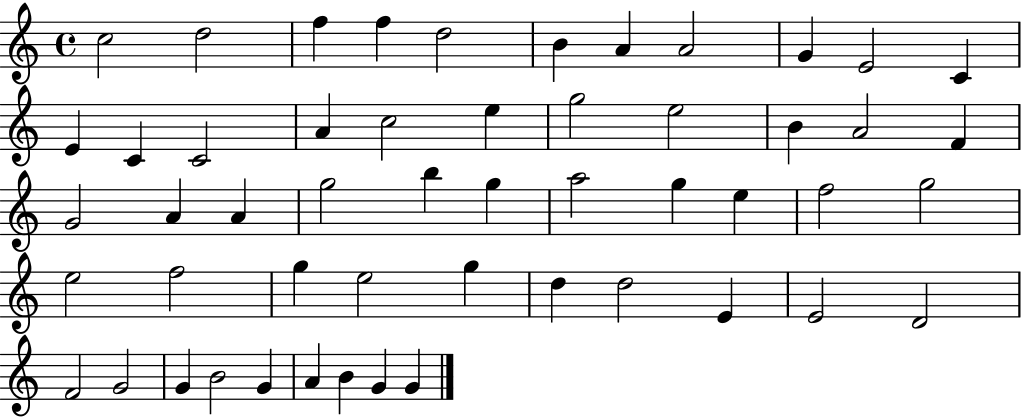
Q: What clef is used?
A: treble